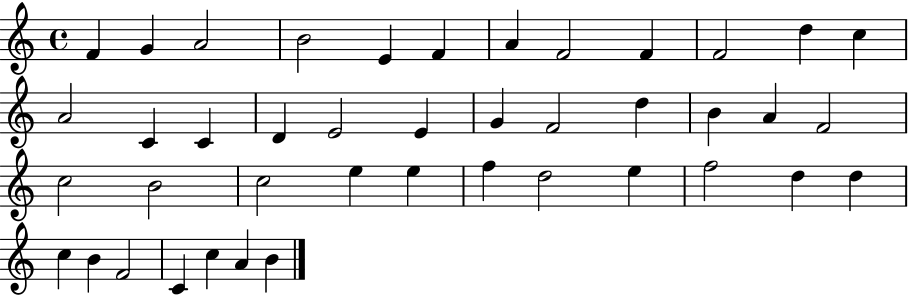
F4/q G4/q A4/h B4/h E4/q F4/q A4/q F4/h F4/q F4/h D5/q C5/q A4/h C4/q C4/q D4/q E4/h E4/q G4/q F4/h D5/q B4/q A4/q F4/h C5/h B4/h C5/h E5/q E5/q F5/q D5/h E5/q F5/h D5/q D5/q C5/q B4/q F4/h C4/q C5/q A4/q B4/q